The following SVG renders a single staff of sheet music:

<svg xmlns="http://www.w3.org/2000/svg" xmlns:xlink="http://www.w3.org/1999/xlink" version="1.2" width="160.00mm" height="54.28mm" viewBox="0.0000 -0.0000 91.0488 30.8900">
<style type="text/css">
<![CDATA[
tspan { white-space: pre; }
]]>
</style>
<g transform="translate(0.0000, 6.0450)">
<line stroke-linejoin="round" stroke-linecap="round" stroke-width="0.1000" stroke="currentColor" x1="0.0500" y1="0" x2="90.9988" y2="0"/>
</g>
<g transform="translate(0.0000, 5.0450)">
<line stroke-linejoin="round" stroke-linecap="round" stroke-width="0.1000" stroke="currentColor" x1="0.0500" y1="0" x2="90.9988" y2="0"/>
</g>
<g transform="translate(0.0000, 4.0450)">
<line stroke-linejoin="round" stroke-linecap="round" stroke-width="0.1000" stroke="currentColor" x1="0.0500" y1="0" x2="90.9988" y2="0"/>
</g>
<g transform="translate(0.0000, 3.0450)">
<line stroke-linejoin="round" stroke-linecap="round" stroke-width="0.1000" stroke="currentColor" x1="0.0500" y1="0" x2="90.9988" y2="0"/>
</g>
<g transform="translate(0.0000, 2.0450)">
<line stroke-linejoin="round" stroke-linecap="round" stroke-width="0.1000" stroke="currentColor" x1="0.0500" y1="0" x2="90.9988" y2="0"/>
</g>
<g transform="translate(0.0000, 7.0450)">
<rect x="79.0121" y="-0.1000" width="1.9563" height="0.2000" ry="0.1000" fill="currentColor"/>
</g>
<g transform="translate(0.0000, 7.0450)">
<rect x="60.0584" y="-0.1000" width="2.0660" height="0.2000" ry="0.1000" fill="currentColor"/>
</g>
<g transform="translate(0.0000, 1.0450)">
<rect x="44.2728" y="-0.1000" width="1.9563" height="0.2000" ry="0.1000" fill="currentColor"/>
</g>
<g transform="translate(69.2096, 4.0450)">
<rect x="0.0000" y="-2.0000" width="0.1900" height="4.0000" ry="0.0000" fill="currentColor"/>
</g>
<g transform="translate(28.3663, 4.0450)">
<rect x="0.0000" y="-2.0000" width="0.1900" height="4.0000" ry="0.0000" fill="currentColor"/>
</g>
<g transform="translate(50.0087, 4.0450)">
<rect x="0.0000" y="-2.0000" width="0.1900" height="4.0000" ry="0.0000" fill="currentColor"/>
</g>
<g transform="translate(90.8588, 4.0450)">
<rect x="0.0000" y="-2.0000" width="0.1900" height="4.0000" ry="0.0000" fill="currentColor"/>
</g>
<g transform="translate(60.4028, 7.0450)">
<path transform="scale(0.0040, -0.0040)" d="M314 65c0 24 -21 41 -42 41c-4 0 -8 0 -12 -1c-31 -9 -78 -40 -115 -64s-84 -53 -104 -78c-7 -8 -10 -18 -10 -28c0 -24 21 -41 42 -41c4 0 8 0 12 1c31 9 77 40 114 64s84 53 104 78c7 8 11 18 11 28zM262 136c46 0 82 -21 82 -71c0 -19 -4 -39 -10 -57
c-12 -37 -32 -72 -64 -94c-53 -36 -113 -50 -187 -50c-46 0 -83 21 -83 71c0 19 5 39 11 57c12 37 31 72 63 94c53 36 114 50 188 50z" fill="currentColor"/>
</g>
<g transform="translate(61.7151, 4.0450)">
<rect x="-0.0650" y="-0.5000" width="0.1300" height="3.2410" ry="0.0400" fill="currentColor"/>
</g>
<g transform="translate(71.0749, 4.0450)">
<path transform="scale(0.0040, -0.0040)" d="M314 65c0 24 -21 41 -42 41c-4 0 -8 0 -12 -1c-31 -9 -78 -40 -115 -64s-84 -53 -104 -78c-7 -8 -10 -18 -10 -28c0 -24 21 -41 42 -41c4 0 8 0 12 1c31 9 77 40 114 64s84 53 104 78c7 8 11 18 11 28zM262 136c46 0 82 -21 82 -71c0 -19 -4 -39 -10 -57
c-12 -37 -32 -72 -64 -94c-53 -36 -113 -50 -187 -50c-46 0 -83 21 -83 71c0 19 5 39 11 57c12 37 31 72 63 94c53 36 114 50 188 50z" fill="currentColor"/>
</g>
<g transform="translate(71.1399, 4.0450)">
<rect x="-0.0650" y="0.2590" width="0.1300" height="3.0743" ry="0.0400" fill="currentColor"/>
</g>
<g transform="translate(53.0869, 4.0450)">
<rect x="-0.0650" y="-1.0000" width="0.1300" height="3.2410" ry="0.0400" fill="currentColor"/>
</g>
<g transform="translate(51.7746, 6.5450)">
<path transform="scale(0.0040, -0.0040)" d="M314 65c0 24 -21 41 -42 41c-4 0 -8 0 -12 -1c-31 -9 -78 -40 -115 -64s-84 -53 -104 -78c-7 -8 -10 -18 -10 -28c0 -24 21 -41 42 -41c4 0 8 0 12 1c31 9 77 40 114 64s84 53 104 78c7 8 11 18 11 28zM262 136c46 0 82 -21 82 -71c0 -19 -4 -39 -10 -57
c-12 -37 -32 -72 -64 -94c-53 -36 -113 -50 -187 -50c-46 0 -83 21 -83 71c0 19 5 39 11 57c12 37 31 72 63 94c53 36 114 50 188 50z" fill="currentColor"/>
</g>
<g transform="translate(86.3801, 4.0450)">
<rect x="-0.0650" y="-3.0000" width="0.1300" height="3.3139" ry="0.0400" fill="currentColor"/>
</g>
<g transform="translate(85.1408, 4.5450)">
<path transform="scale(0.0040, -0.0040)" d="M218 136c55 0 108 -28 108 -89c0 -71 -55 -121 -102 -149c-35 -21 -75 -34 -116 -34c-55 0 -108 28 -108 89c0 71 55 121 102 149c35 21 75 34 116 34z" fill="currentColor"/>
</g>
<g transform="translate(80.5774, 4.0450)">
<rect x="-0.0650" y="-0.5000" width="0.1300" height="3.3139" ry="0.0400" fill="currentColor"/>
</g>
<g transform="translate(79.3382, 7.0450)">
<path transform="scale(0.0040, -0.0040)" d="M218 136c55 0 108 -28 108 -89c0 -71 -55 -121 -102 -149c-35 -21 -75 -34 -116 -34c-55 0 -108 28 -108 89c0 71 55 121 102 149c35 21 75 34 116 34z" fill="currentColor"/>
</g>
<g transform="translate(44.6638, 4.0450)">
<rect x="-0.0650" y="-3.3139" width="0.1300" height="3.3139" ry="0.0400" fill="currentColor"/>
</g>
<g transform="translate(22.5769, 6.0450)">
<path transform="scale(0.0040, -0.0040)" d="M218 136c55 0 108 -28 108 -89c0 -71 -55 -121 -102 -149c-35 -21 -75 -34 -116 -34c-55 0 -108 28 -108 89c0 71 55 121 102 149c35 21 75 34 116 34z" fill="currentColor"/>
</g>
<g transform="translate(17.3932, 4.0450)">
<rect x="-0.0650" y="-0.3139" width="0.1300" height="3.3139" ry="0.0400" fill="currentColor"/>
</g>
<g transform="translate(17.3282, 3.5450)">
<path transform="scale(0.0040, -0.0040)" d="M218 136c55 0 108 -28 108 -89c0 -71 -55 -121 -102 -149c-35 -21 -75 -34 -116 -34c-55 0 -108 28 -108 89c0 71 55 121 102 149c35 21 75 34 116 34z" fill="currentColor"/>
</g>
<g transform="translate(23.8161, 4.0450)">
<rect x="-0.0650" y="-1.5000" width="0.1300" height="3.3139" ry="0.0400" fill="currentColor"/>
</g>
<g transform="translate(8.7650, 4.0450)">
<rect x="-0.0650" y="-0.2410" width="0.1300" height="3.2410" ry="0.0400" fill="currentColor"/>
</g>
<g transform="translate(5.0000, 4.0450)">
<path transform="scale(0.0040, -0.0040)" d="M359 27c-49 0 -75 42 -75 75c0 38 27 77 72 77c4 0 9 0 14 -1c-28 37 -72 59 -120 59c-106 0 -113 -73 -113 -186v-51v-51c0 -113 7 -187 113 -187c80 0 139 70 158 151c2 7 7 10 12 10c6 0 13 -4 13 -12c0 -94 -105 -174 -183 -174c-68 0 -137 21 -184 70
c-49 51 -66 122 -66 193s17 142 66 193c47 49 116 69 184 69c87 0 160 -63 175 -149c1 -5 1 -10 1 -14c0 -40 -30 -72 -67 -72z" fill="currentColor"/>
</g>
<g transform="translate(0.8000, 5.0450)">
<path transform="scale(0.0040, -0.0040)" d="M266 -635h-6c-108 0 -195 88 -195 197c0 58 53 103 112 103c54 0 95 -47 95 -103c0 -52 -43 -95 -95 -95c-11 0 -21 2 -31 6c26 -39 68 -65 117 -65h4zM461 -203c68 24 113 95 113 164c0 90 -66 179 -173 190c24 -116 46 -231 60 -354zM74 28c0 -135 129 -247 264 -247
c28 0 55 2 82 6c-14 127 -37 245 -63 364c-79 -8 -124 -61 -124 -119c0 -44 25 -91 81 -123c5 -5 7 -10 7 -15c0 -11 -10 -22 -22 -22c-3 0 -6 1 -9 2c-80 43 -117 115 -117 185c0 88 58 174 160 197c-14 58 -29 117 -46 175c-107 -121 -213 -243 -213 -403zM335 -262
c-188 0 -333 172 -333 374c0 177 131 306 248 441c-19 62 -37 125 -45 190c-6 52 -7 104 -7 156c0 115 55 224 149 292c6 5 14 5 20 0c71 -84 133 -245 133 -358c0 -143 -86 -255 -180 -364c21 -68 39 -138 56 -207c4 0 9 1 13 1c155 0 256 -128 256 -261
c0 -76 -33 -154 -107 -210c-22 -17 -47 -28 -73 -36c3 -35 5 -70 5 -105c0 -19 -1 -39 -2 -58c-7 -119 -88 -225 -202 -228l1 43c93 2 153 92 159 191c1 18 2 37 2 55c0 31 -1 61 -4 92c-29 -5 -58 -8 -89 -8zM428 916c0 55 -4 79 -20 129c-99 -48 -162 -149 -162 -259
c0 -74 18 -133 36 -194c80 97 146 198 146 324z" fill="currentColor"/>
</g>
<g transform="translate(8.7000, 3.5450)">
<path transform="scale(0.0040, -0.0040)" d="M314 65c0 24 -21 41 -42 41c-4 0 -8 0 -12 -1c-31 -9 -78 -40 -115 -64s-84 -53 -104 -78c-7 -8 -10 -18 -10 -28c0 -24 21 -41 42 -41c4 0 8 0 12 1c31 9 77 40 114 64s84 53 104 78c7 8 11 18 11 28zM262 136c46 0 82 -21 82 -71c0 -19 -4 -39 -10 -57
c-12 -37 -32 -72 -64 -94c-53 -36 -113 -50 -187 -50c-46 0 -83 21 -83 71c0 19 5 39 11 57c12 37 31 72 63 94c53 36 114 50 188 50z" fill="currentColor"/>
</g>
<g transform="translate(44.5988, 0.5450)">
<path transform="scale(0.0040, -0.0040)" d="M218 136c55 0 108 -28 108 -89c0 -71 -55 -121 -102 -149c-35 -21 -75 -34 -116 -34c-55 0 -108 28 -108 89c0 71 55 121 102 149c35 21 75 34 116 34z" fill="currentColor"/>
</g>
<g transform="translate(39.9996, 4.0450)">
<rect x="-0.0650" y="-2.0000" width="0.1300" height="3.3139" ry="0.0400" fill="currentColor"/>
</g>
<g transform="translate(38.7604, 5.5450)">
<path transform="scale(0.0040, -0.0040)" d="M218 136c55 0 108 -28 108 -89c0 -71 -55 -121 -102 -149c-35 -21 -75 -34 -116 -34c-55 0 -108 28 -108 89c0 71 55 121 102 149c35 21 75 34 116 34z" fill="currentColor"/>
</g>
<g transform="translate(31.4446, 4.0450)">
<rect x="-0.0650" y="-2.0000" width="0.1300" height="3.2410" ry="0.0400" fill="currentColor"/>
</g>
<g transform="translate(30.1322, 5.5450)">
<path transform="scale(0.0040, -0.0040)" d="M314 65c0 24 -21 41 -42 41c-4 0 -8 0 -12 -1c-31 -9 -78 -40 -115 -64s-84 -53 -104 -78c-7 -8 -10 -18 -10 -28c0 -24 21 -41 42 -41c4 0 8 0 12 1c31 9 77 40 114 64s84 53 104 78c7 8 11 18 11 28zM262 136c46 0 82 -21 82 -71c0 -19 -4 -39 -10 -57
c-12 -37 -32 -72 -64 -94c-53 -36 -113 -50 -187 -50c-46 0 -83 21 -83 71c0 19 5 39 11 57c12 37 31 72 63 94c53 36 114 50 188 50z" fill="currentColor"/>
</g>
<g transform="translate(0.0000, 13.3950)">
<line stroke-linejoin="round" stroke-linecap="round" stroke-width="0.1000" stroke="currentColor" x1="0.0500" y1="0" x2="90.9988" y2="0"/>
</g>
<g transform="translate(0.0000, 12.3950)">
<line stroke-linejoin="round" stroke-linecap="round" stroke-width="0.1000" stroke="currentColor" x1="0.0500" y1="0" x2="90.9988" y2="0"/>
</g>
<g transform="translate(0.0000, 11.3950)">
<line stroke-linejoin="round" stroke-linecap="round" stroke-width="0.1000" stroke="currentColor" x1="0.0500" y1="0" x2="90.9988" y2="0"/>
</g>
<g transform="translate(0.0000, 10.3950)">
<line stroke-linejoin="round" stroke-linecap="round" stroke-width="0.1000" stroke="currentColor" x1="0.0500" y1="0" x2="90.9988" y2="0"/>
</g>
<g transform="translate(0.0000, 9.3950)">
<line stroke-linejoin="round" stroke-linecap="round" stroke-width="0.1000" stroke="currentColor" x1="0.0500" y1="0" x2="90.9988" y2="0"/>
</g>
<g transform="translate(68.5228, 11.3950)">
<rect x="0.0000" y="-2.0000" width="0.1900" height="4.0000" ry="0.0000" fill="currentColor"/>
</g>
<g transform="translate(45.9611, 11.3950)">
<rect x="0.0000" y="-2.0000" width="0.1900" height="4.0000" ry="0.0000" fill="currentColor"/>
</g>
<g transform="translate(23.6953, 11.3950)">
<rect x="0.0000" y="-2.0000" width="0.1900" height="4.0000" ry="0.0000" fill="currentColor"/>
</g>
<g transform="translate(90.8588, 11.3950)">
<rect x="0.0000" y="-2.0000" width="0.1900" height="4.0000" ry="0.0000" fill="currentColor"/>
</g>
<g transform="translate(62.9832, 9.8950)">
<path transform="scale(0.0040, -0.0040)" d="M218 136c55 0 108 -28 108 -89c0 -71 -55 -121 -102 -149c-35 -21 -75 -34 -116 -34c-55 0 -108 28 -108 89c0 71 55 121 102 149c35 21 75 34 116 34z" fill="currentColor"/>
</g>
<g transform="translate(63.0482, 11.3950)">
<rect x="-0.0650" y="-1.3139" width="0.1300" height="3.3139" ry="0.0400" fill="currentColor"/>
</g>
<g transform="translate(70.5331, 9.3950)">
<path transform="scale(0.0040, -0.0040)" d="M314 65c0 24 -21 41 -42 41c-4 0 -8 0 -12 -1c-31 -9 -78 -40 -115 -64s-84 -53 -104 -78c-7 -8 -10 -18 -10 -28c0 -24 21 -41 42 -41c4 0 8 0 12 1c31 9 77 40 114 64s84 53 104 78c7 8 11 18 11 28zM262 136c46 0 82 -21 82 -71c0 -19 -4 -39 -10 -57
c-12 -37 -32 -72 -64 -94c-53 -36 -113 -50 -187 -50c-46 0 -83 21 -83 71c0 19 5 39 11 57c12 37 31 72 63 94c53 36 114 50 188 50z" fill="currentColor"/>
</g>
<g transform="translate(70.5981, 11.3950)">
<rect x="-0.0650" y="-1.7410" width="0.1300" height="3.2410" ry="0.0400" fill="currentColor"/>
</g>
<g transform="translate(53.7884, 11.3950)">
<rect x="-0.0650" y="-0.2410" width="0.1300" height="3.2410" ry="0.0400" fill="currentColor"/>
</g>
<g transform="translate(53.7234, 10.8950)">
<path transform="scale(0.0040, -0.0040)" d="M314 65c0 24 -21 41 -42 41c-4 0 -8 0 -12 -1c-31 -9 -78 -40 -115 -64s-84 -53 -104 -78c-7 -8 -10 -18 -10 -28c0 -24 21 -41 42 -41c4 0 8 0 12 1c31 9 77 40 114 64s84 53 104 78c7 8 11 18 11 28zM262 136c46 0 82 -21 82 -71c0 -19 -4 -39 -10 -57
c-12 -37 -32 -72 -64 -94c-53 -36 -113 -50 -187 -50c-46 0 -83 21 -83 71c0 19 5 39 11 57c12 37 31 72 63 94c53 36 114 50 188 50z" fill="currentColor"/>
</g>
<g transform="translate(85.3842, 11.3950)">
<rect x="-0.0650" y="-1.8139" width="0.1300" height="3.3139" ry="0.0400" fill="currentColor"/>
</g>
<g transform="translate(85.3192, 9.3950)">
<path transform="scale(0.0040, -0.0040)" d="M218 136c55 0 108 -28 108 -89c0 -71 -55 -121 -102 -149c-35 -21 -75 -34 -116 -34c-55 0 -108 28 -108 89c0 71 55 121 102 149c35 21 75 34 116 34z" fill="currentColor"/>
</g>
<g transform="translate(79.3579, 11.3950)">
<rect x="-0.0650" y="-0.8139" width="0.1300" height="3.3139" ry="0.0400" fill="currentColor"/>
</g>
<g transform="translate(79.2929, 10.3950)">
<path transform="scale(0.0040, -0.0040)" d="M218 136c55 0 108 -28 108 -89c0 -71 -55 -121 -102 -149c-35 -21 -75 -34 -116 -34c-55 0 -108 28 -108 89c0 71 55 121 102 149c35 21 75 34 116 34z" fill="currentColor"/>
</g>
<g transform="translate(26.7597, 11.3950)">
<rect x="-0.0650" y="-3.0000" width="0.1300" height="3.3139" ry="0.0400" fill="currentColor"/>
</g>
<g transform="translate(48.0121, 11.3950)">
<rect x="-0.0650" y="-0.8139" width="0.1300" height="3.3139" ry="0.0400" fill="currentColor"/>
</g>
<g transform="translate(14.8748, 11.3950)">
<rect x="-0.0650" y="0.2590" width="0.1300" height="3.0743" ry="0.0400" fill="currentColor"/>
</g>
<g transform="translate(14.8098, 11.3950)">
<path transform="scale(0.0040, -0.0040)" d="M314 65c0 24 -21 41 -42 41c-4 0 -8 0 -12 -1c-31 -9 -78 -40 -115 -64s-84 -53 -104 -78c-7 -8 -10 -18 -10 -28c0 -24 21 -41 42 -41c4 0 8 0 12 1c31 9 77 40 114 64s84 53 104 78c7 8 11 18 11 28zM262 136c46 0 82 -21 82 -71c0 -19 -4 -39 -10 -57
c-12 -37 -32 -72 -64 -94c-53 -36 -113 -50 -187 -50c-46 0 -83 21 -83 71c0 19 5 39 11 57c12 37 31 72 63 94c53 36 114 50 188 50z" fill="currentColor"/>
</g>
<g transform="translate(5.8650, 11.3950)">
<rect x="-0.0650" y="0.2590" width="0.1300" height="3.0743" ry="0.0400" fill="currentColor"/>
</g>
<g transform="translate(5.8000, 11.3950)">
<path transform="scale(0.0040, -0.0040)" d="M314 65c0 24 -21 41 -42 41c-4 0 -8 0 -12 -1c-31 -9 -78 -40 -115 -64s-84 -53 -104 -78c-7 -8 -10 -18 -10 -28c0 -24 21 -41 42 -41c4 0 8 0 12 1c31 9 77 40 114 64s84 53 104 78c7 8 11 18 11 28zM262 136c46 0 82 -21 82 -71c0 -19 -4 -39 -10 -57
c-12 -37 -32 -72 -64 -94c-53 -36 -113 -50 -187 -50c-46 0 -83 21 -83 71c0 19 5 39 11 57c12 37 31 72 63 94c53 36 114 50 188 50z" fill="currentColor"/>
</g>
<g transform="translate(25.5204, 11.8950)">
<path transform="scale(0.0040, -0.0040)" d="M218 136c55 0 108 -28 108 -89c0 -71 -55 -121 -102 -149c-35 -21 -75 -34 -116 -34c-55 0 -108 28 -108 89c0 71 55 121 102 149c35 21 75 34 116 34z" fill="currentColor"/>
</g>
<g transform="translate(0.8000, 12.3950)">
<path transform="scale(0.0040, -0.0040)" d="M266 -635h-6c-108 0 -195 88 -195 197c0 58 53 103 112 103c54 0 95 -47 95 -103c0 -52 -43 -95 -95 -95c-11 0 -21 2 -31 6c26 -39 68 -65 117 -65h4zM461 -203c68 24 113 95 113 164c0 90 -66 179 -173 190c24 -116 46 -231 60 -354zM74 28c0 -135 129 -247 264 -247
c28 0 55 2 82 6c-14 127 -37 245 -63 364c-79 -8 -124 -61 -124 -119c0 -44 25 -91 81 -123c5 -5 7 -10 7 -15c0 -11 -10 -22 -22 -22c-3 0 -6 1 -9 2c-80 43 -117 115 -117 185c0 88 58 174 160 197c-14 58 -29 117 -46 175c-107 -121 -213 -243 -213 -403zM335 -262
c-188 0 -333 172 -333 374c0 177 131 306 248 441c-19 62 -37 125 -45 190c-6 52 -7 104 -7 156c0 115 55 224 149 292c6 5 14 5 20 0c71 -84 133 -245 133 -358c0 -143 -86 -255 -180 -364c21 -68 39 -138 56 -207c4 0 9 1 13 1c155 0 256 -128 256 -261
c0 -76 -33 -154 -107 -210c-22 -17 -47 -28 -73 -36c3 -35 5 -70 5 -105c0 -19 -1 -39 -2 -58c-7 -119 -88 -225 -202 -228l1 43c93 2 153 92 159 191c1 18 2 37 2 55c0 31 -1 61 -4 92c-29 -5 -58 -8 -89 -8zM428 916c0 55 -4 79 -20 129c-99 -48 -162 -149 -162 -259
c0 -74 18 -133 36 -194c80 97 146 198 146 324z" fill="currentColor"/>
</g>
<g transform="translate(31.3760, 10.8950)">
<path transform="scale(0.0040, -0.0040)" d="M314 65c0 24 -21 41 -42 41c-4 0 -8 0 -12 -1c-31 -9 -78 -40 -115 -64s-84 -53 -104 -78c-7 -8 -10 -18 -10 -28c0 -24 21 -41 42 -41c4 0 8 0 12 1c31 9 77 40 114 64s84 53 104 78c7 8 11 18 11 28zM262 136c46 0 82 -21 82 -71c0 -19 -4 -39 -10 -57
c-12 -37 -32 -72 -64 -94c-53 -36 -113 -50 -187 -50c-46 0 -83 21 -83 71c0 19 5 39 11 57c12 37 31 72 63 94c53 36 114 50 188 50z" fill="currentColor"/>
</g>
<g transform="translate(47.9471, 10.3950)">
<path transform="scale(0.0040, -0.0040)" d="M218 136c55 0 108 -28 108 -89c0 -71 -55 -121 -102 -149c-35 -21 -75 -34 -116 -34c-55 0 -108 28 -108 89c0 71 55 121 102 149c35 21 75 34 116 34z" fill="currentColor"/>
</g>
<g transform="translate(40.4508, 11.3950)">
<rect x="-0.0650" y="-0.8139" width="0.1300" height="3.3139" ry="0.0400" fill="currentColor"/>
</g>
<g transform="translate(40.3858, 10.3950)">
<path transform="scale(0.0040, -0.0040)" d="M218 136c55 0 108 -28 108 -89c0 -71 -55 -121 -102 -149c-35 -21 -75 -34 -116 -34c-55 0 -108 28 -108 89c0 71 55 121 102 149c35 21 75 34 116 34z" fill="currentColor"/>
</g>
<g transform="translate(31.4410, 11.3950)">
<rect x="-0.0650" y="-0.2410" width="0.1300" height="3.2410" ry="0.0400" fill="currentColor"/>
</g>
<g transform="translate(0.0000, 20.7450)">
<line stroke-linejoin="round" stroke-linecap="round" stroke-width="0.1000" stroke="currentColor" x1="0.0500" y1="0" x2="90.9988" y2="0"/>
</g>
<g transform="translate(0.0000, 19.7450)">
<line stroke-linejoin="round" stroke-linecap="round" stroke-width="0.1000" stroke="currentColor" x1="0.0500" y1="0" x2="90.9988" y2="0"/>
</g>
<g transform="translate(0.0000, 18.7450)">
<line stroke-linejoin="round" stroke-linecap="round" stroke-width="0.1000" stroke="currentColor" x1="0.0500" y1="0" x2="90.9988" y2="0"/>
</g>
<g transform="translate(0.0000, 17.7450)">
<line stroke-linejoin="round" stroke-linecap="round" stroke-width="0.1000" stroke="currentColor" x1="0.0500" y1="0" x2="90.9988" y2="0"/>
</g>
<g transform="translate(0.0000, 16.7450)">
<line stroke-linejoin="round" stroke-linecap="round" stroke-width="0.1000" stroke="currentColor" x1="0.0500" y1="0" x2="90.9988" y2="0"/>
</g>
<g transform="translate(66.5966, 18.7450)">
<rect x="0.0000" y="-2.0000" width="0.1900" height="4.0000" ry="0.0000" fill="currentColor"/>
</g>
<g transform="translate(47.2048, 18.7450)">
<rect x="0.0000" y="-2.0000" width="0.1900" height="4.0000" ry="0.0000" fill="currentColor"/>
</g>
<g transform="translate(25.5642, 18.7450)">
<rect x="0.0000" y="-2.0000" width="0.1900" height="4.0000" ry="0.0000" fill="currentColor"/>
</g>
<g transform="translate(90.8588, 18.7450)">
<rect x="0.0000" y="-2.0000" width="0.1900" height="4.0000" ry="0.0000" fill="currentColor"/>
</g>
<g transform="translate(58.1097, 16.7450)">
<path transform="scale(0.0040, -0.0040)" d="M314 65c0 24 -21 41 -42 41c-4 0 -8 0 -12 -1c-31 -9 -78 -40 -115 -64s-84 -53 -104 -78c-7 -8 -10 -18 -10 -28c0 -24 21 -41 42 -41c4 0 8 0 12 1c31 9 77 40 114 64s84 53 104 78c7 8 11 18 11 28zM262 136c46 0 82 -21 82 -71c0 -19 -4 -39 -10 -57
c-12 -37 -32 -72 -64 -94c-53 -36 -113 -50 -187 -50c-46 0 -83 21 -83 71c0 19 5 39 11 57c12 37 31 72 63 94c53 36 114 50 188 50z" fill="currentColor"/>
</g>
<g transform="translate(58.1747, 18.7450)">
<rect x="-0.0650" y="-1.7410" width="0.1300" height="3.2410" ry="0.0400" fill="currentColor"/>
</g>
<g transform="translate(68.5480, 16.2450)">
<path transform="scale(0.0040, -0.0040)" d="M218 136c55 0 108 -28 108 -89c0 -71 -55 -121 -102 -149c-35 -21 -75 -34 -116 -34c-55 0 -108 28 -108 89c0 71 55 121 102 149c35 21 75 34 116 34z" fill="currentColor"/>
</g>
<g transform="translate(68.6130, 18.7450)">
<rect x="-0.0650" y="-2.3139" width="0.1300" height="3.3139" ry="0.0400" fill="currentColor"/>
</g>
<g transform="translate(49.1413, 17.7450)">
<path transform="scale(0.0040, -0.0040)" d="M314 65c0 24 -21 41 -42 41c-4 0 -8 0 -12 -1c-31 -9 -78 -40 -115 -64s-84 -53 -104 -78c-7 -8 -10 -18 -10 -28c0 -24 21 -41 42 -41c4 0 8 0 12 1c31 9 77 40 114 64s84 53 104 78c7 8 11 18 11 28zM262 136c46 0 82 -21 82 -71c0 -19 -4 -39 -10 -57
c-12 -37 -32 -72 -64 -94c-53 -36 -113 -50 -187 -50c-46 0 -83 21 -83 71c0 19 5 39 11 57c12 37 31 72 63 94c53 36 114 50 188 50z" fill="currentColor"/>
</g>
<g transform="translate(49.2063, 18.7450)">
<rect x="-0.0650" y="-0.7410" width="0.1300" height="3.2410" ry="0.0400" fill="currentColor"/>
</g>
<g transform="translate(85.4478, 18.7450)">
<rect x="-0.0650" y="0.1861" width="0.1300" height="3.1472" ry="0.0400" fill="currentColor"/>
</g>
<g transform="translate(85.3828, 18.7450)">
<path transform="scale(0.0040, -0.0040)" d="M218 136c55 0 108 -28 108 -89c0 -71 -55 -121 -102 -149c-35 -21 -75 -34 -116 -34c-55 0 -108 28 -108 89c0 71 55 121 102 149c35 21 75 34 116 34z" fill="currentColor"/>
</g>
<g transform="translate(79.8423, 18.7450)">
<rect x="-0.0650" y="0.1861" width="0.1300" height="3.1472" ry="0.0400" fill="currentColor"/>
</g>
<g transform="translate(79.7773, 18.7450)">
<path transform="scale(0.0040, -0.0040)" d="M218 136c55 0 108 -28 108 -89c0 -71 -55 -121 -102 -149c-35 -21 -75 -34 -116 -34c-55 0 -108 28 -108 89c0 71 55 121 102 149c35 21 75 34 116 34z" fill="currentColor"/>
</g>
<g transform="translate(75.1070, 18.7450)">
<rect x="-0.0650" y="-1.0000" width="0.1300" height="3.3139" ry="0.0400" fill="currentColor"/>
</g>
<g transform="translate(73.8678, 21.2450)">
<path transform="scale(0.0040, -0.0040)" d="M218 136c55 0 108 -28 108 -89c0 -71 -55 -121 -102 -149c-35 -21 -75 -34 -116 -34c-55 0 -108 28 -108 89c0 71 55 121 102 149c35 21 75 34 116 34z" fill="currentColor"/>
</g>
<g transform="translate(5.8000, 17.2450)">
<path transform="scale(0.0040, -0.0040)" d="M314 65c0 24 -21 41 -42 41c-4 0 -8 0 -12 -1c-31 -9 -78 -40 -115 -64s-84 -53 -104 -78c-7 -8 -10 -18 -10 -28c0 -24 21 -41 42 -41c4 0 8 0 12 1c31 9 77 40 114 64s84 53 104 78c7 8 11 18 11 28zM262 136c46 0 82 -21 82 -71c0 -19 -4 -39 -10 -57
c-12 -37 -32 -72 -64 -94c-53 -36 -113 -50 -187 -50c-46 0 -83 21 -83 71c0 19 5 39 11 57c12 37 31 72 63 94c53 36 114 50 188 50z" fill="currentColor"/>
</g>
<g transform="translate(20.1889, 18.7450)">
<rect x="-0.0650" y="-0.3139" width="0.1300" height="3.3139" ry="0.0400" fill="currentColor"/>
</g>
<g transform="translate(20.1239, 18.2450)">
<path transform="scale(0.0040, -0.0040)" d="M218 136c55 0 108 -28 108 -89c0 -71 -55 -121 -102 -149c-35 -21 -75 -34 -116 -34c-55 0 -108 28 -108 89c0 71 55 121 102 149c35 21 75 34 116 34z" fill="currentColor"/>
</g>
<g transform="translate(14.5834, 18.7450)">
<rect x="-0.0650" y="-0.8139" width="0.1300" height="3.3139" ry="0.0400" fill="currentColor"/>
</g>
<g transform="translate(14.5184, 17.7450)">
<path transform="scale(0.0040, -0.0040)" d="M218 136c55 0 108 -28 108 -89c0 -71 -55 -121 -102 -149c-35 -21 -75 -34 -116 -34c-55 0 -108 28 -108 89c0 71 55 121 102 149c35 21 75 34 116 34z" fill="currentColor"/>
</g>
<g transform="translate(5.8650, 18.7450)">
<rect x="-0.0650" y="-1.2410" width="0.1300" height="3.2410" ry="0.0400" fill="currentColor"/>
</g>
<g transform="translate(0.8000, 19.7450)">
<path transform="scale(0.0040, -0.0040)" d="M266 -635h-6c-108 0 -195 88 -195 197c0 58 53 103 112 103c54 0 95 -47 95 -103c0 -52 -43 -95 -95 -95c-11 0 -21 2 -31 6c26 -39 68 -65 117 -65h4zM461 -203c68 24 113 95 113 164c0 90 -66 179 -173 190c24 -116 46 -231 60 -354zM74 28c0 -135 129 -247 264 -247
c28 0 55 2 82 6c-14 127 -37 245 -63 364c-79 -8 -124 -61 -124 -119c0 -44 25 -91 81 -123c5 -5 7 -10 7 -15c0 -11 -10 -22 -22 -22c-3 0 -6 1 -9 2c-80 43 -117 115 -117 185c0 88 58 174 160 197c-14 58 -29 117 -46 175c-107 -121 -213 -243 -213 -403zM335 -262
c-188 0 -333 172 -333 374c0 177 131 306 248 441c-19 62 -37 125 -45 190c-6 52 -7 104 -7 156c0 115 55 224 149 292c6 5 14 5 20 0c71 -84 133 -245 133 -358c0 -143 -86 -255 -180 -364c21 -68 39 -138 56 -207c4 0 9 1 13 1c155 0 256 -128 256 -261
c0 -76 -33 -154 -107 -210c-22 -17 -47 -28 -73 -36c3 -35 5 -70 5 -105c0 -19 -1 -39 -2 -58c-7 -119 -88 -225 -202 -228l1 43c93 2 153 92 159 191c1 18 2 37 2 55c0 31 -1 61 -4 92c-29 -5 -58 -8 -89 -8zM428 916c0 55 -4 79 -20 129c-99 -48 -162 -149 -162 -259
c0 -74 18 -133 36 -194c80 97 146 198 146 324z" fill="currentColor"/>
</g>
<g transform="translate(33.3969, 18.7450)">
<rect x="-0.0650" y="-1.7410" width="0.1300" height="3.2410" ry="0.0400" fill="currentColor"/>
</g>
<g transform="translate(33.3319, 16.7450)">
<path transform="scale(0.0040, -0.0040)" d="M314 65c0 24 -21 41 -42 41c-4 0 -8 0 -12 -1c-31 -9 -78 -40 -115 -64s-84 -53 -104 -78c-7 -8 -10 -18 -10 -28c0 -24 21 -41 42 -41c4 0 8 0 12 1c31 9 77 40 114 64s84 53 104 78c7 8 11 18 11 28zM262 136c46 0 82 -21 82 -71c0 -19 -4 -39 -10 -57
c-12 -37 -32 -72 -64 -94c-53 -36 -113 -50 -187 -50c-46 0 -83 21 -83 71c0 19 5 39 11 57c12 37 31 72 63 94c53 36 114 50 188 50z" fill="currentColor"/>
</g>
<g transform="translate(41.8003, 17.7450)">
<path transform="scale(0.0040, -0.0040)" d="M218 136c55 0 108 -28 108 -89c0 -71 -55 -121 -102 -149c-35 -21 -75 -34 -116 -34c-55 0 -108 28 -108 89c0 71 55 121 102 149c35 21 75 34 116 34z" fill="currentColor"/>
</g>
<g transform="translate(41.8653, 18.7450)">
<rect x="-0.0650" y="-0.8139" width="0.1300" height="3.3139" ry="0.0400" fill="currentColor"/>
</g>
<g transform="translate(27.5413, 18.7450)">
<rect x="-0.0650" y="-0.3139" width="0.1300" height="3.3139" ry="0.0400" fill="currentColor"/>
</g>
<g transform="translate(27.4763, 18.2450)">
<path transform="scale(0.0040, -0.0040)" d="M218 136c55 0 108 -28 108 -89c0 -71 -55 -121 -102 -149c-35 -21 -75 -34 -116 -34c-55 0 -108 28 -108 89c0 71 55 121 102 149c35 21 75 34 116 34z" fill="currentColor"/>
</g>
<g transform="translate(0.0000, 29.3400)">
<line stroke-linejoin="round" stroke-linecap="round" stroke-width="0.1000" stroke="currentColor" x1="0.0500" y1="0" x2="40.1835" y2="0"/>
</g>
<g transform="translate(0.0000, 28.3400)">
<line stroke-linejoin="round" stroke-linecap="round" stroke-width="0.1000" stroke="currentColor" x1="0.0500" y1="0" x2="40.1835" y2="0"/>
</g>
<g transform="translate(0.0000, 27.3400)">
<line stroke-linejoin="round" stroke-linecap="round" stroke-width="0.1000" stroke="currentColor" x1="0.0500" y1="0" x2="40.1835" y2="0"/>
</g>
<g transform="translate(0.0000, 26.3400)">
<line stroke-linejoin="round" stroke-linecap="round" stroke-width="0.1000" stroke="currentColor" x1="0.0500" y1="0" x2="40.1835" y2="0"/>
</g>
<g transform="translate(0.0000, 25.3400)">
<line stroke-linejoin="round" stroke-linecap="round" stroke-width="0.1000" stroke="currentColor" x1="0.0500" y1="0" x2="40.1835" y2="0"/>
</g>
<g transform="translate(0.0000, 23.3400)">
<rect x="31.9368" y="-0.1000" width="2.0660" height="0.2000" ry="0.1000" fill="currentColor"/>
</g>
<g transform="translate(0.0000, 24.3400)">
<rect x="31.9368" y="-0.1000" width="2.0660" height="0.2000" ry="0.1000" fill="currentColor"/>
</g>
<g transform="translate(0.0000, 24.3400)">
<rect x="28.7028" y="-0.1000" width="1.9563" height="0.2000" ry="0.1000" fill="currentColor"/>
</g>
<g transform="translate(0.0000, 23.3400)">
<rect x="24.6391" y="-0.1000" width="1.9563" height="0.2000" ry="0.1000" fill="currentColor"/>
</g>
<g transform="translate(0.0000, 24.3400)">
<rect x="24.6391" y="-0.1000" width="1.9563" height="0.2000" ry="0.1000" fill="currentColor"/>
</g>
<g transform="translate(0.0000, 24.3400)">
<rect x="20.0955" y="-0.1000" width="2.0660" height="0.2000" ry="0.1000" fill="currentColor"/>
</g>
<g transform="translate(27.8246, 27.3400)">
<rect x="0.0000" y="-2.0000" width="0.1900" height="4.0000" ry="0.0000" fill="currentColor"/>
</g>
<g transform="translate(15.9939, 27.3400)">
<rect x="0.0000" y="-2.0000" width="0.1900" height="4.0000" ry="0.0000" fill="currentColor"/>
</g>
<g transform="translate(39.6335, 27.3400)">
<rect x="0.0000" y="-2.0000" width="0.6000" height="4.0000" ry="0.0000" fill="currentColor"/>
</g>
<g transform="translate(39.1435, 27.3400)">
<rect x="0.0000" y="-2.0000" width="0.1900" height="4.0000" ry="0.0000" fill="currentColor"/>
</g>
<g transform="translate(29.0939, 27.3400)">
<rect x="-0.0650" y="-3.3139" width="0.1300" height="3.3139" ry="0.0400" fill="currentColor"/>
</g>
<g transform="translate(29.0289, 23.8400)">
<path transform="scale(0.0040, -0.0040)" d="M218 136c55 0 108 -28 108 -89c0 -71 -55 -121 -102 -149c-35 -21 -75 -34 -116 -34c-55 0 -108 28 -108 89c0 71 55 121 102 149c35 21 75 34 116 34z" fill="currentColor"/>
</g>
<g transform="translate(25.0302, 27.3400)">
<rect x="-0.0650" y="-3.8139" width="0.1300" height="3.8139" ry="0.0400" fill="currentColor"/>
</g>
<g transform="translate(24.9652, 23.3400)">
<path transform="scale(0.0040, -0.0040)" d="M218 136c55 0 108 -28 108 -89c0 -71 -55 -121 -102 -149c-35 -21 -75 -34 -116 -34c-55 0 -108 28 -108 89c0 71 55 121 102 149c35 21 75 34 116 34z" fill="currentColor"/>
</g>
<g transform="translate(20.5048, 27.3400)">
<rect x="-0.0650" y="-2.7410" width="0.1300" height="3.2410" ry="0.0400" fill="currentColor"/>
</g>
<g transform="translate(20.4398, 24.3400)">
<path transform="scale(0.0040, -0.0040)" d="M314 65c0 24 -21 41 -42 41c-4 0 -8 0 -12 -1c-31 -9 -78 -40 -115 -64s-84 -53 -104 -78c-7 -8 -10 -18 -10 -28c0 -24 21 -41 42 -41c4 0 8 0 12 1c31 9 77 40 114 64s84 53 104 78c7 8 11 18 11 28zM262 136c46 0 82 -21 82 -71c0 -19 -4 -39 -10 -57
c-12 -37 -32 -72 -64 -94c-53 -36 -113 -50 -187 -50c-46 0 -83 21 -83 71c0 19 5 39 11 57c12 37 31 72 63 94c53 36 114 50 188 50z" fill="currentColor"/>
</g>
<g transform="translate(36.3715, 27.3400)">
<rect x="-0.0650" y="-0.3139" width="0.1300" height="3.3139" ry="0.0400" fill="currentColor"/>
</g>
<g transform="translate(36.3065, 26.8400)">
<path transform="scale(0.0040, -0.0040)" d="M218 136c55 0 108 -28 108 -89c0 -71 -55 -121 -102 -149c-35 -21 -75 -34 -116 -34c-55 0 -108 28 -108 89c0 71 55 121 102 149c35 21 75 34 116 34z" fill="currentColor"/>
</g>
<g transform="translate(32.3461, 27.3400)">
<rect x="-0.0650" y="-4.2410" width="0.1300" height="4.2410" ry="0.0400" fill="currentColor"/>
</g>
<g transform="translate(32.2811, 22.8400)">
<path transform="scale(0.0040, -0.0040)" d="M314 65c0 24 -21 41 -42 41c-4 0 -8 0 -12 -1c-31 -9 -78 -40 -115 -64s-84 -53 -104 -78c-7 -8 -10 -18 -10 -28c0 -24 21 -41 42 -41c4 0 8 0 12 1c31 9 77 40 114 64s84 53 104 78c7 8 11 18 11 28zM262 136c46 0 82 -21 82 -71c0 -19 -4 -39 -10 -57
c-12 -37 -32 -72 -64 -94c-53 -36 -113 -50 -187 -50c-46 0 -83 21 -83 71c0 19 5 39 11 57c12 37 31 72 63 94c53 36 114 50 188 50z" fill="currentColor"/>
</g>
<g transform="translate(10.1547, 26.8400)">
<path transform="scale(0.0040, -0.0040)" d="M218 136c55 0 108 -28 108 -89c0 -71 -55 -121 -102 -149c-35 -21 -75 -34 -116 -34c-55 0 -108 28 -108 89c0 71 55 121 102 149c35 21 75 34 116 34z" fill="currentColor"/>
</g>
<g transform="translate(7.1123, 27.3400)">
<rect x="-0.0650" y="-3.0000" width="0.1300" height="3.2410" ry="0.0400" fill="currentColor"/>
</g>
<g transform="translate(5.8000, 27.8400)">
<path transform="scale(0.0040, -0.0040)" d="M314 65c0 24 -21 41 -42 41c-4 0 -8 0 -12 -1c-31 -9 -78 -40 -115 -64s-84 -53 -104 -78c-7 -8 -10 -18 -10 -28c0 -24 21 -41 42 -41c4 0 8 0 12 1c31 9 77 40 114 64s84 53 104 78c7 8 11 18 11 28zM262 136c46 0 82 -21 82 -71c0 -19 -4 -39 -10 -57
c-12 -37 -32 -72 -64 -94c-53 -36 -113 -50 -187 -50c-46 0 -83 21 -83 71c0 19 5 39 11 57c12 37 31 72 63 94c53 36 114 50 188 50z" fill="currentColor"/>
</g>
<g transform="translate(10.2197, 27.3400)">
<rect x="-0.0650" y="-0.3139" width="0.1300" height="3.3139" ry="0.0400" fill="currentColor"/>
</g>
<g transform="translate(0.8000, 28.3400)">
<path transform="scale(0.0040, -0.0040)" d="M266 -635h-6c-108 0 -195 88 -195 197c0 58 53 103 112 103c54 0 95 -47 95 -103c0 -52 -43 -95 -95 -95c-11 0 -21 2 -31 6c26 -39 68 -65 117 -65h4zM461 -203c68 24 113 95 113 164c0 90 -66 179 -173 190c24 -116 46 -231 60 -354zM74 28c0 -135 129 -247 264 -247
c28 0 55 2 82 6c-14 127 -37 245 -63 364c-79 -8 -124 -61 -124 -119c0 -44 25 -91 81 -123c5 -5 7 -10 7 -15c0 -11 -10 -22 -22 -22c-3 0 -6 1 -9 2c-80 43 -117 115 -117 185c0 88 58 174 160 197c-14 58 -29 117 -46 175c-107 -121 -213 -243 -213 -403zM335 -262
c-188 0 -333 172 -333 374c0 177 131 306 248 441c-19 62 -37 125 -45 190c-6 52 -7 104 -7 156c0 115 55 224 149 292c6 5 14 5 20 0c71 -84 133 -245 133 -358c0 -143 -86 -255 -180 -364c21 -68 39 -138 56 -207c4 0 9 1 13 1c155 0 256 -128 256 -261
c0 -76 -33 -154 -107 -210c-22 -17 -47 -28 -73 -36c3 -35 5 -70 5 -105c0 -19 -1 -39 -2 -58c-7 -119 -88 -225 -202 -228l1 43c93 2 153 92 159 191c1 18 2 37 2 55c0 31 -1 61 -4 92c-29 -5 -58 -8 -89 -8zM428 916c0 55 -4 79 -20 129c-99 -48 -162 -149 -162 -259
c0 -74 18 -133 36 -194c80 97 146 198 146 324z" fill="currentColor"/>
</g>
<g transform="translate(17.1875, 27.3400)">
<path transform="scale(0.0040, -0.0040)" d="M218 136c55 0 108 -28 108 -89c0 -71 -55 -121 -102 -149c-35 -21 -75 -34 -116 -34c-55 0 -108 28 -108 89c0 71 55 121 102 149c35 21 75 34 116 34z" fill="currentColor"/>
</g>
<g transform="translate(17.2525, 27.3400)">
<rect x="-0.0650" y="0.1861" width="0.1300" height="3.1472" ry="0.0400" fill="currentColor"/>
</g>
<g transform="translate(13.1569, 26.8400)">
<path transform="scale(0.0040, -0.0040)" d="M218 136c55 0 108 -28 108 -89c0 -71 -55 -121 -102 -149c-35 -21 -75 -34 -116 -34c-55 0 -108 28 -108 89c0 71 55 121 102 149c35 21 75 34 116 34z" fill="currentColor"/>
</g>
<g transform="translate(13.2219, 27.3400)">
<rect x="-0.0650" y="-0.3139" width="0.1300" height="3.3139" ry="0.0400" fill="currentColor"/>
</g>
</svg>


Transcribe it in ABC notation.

X:1
T:
M:C
L:1/8
K:C
c4 c2 E2 | F4 F2 b2 | D4 C4 | B4 C2 A2 |
B4 B4 | A2 c4 d2 | d2 c4 e2 | f4 d2 f2 |
e4 d2 c2 | c2 f4 d2 | d4 f4 | g2 D2 B2 B2 |
A4 c2 c2 | B2 a4 c'2 | b2 d'4 c2 |]